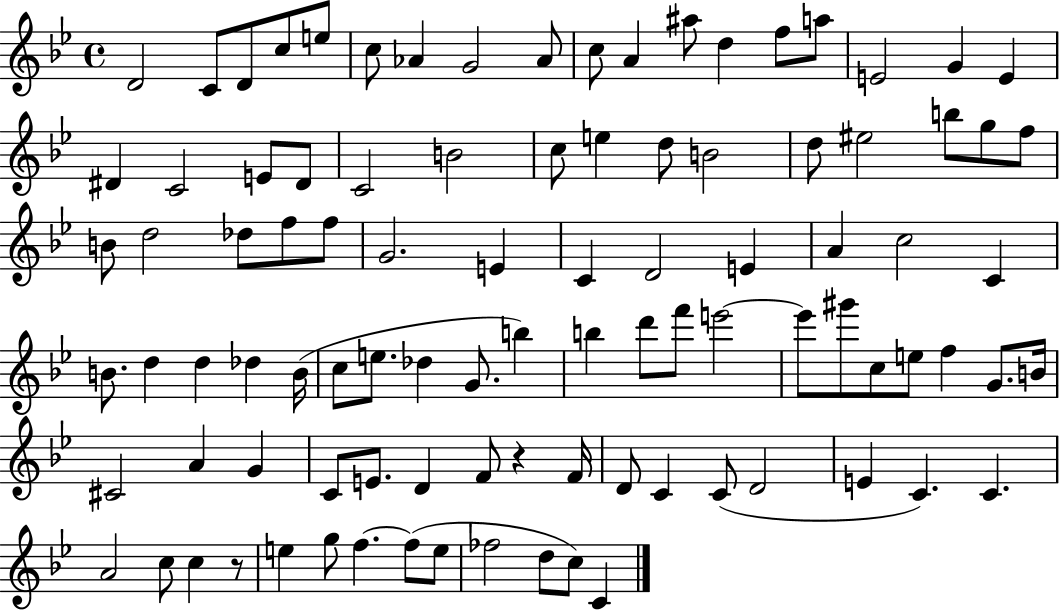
{
  \clef treble
  \time 4/4
  \defaultTimeSignature
  \key bes \major
  d'2 c'8 d'8 c''8 e''8 | c''8 aes'4 g'2 aes'8 | c''8 a'4 ais''8 d''4 f''8 a''8 | e'2 g'4 e'4 | \break dis'4 c'2 e'8 dis'8 | c'2 b'2 | c''8 e''4 d''8 b'2 | d''8 eis''2 b''8 g''8 f''8 | \break b'8 d''2 des''8 f''8 f''8 | g'2. e'4 | c'4 d'2 e'4 | a'4 c''2 c'4 | \break b'8. d''4 d''4 des''4 b'16( | c''8 e''8. des''4 g'8. b''4) | b''4 d'''8 f'''8 e'''2~ | e'''8 gis'''8 c''8 e''8 f''4 g'8. b'16 | \break cis'2 a'4 g'4 | c'8 e'8. d'4 f'8 r4 f'16 | d'8 c'4 c'8( d'2 | e'4 c'4.) c'4. | \break a'2 c''8 c''4 r8 | e''4 g''8 f''4.~ f''8( e''8 | fes''2 d''8 c''8) c'4 | \bar "|."
}